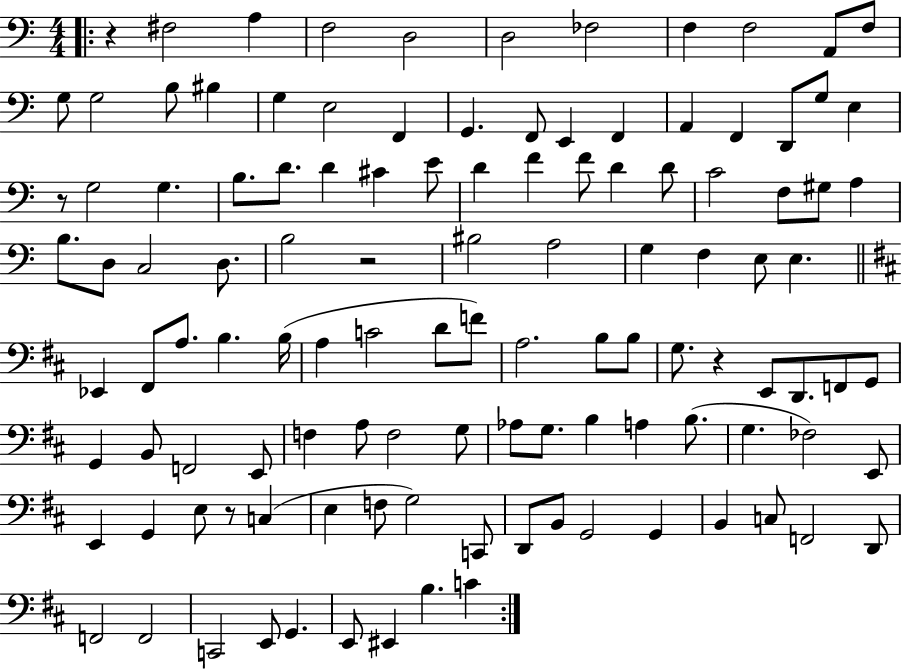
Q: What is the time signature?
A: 4/4